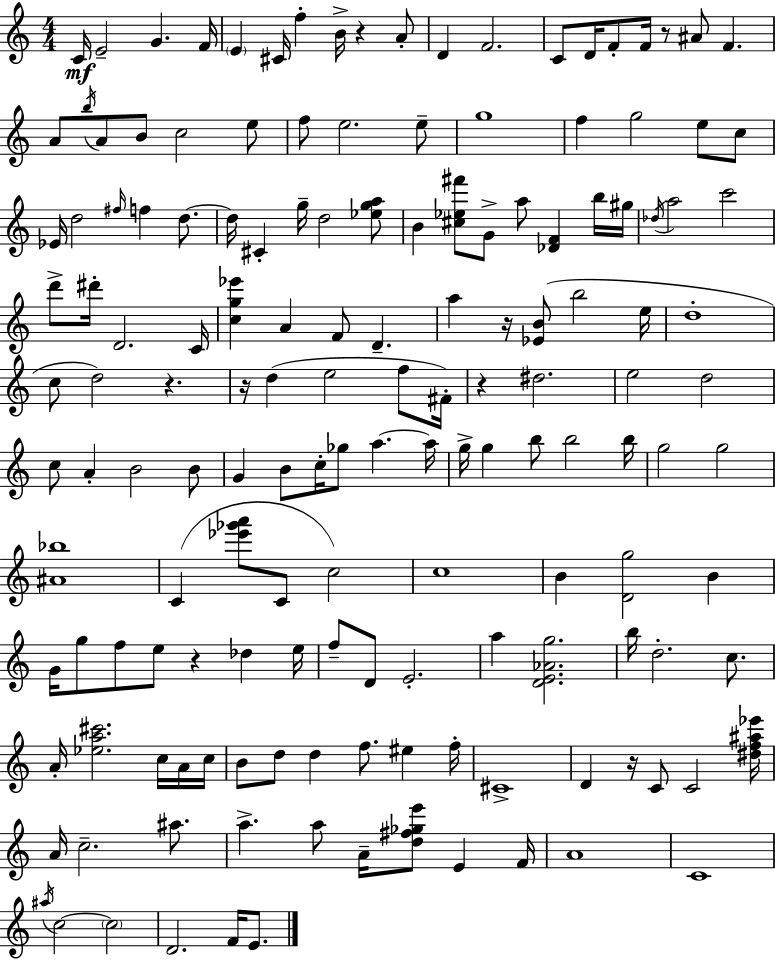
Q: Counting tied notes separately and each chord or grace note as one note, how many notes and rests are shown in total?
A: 154